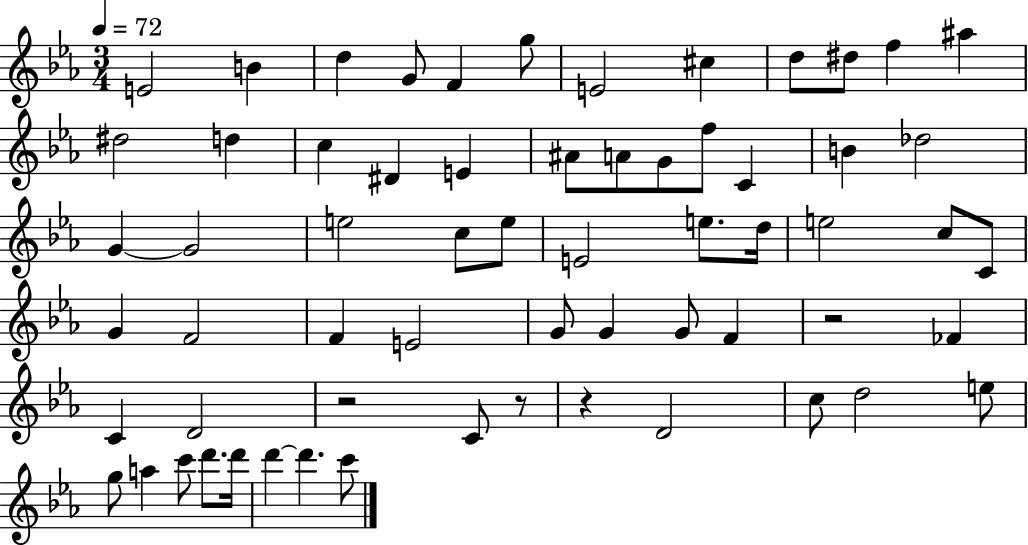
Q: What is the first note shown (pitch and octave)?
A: E4